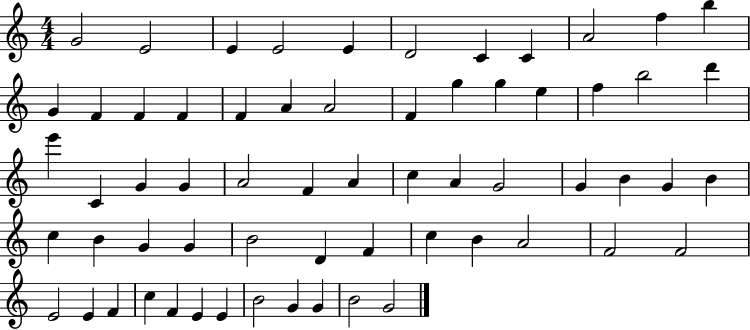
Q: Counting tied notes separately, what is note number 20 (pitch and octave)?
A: G5